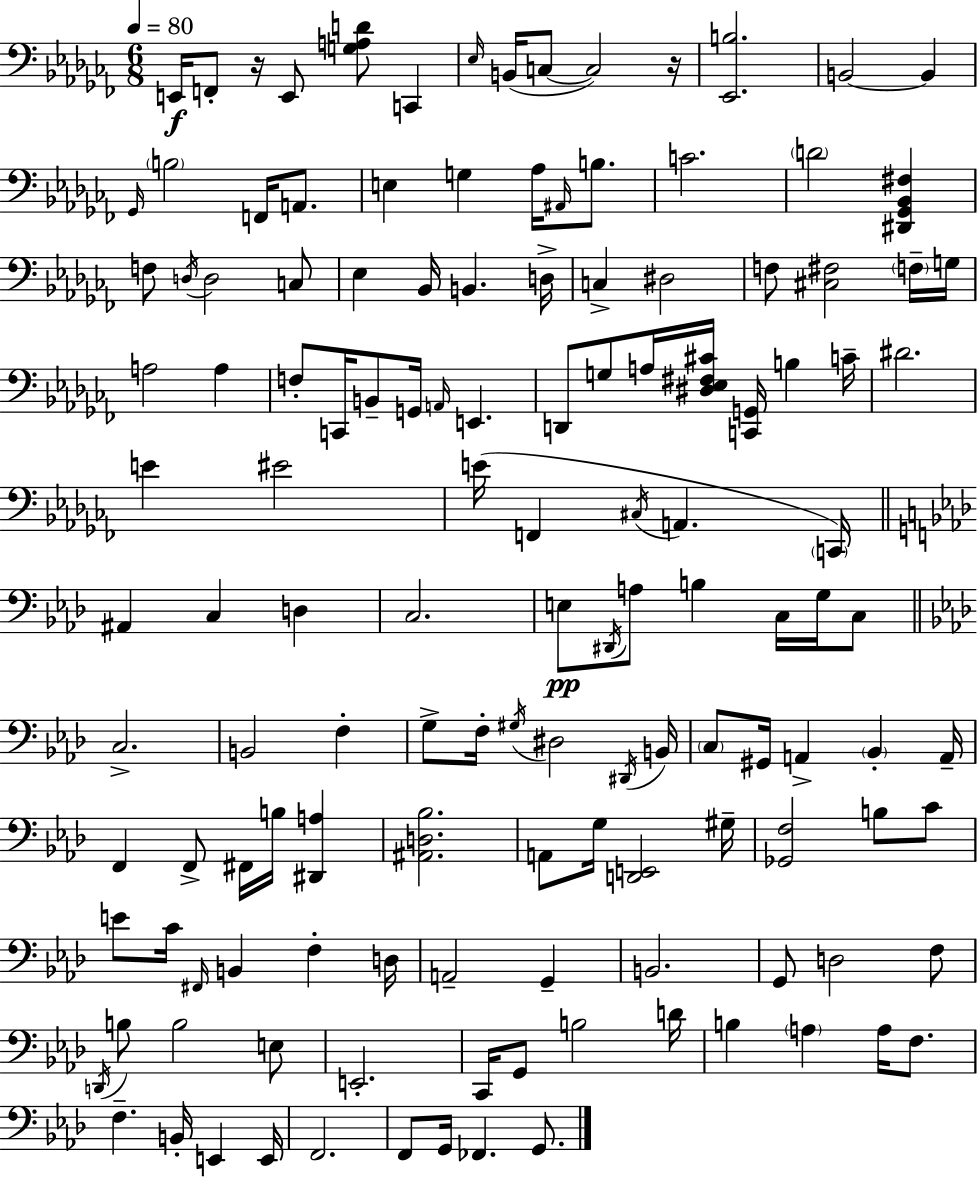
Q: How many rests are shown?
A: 2